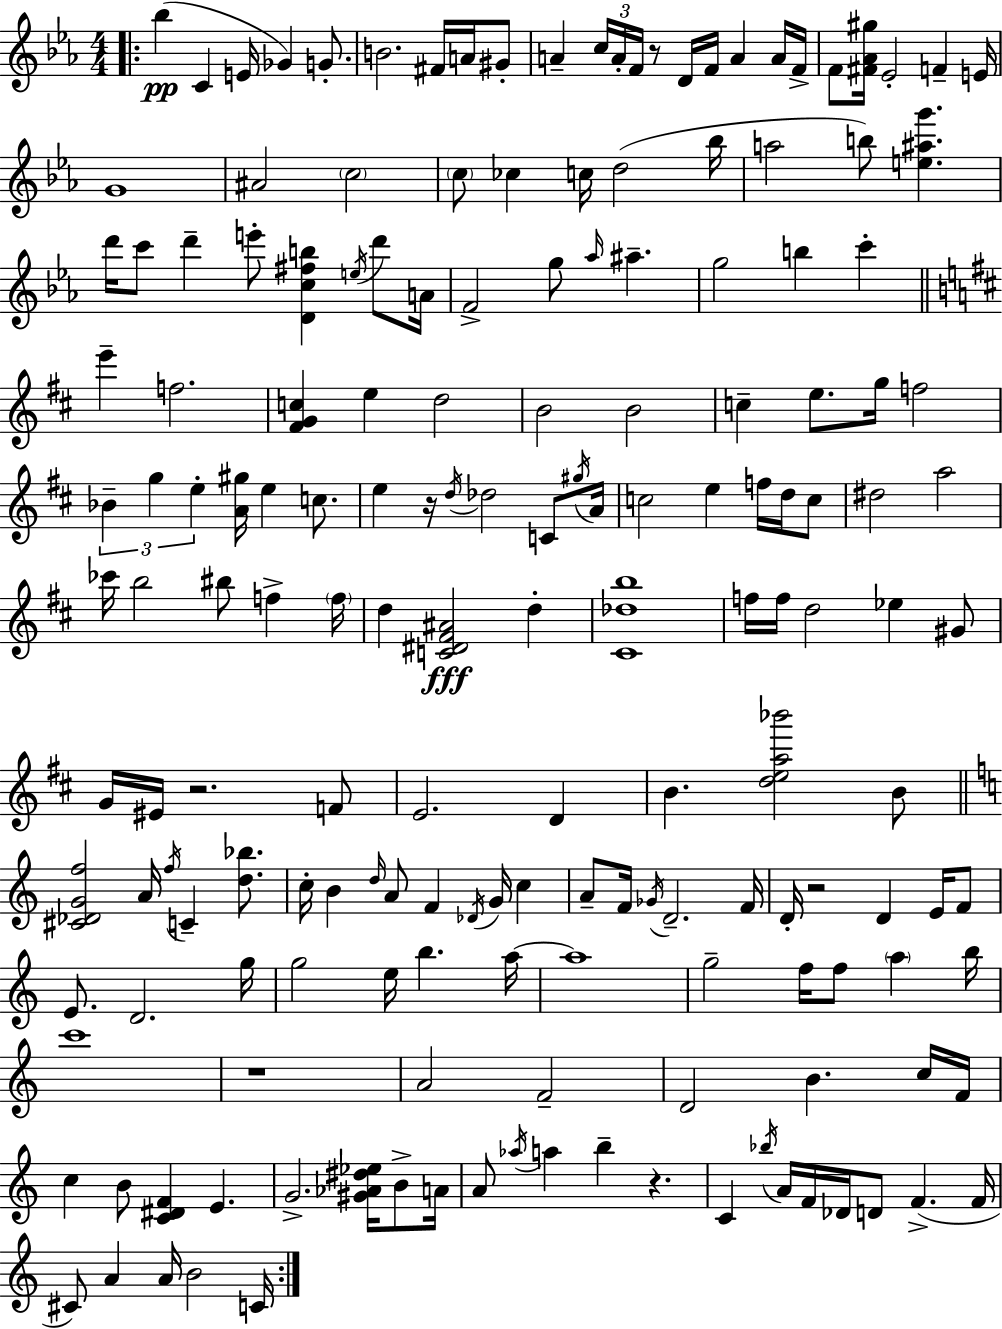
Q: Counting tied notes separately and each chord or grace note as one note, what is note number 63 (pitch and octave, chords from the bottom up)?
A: E5